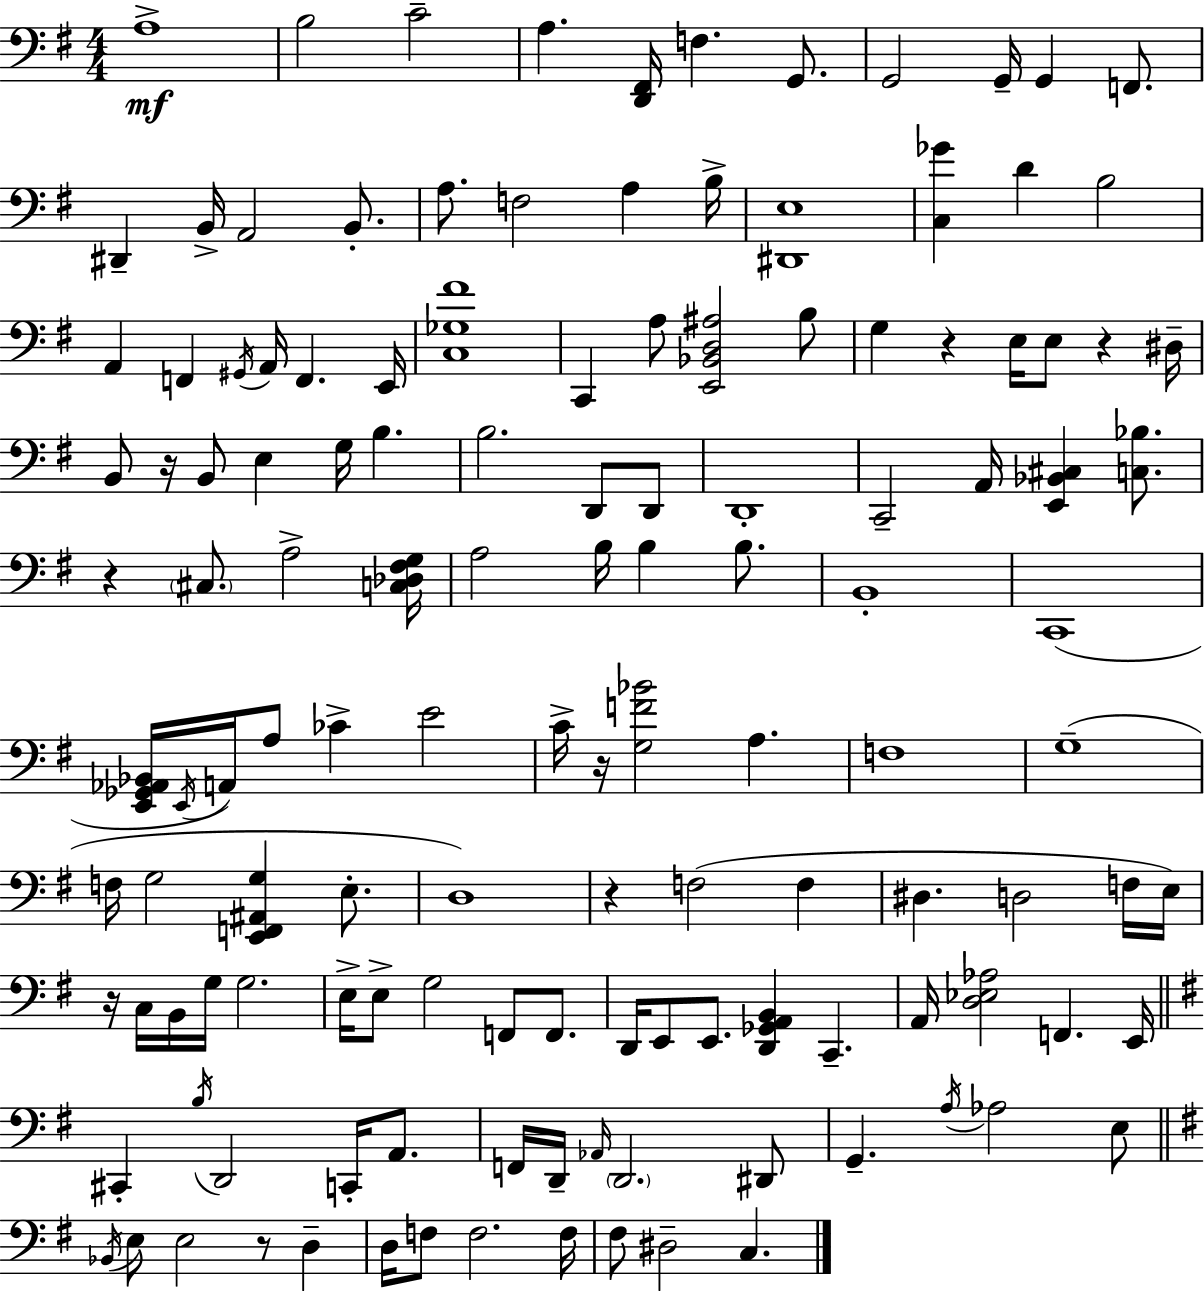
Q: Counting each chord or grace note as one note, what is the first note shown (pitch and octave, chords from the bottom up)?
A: A3